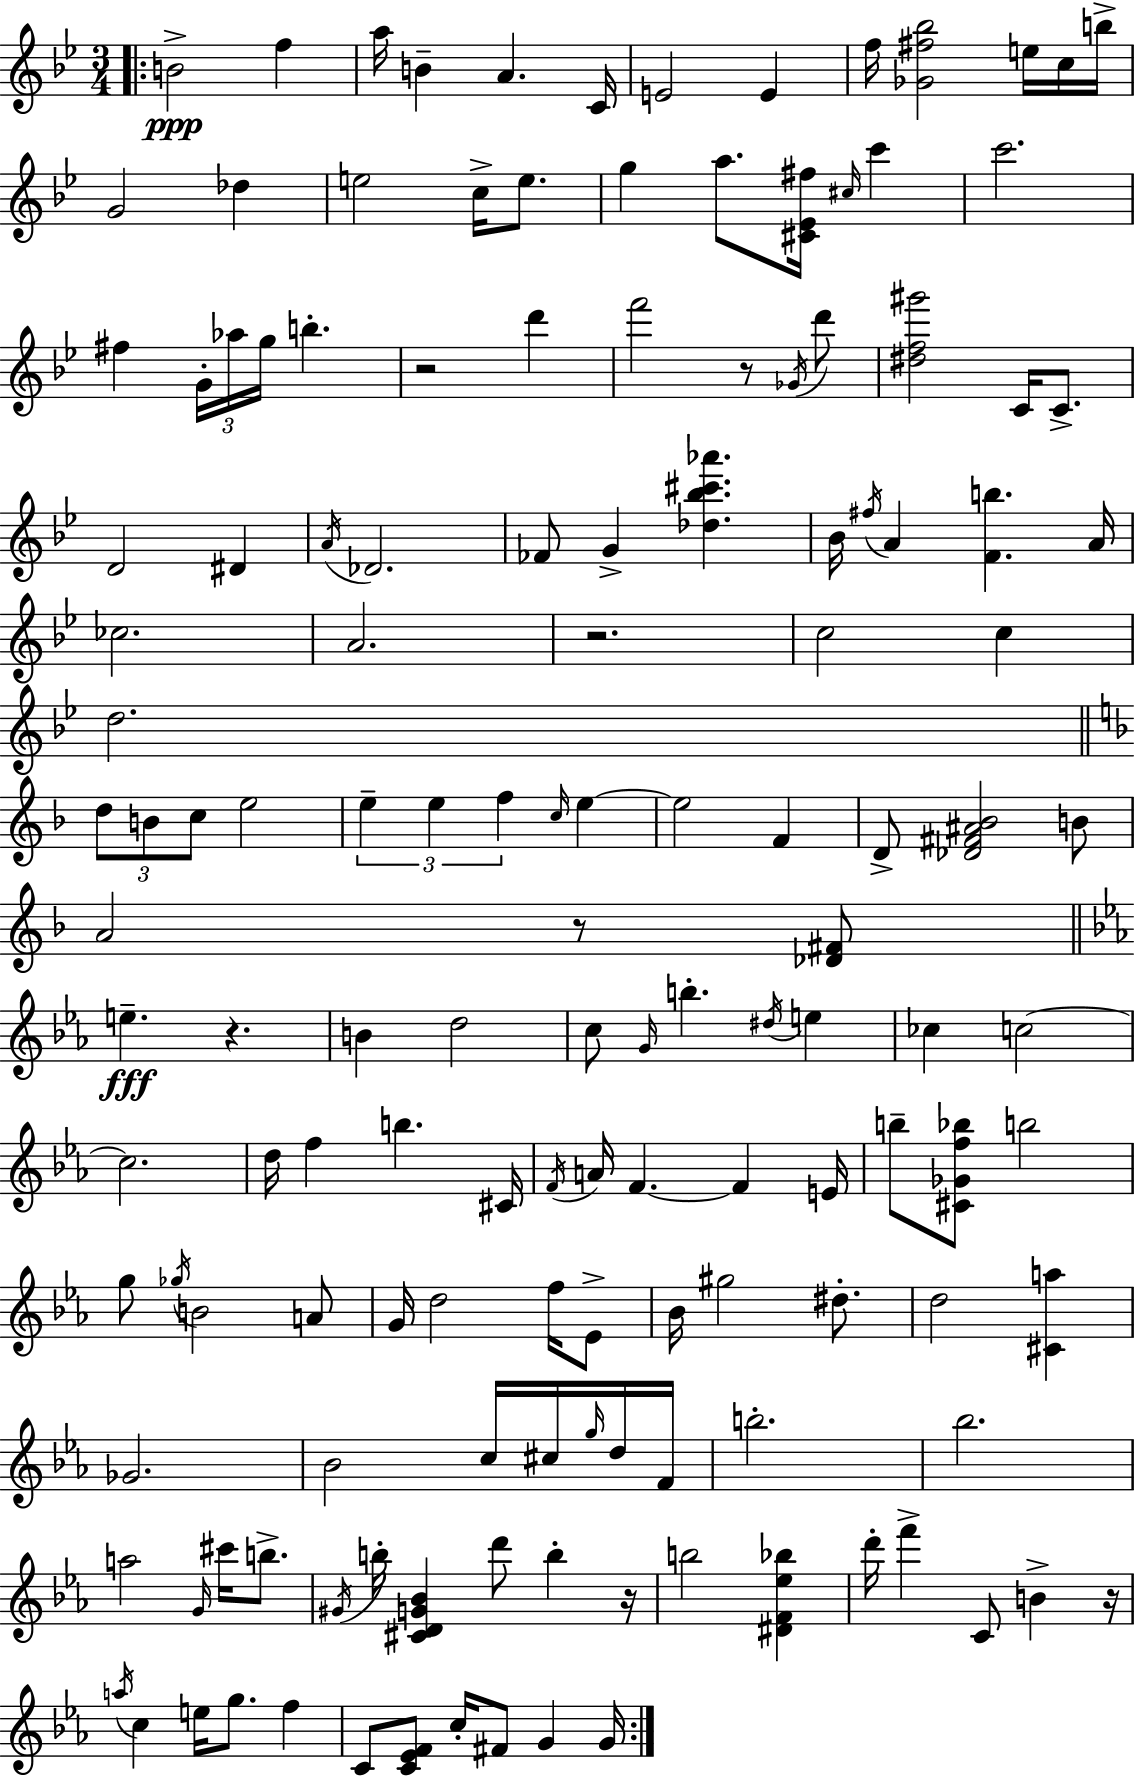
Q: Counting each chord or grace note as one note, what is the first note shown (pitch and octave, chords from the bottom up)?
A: B4